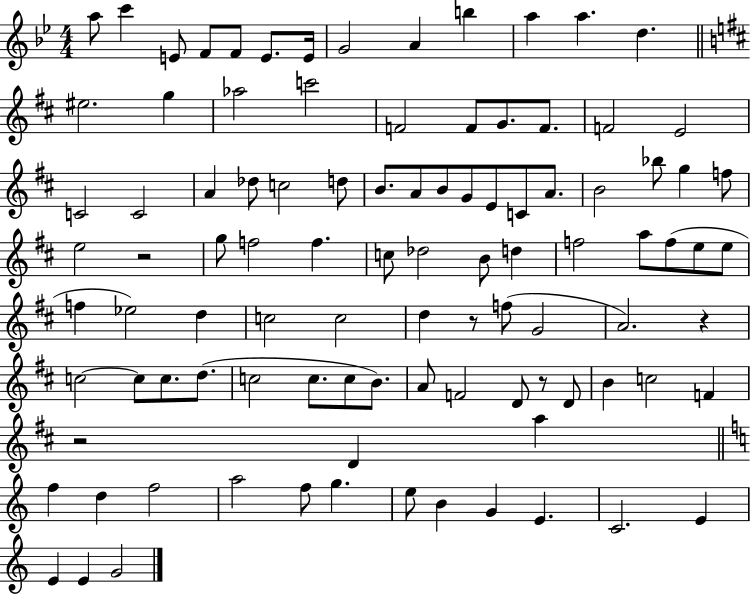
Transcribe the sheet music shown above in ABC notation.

X:1
T:
M:4/4
L:1/8
K:Bb
a c'2 =E F F =E3/2 =E/2 | G4 A2 =b2 | a2 a3 d3 ||
K:D
^e6 g2 | _a4 =c'4 | =F4 =F G3/2 =F3/2 | =F4 E4 |
=C4 =C4 | A2 _d =c4 =d | B3/2 A B G E =C A3/2 | B4 _b g2 =f |
e4 z4 | g =f4 =f3 | =c _d4 B =d2 | =f4 a (=f e e |
=f2 _e4) d2 | =c4 =c4 | d2 z (=f G4 | A6) z2 |
=c4- =c =c3/2 (d3/2 | =c4 =c3/2 =c B3/2) | A =F4 D z D | B2 =c4 =F2 |
z4 D2 a2 ||
K:C
f2 d2 f4 | a4 f g3 | e B2 G2 E3 | C6 E2 |
E2 E2 G4 |]